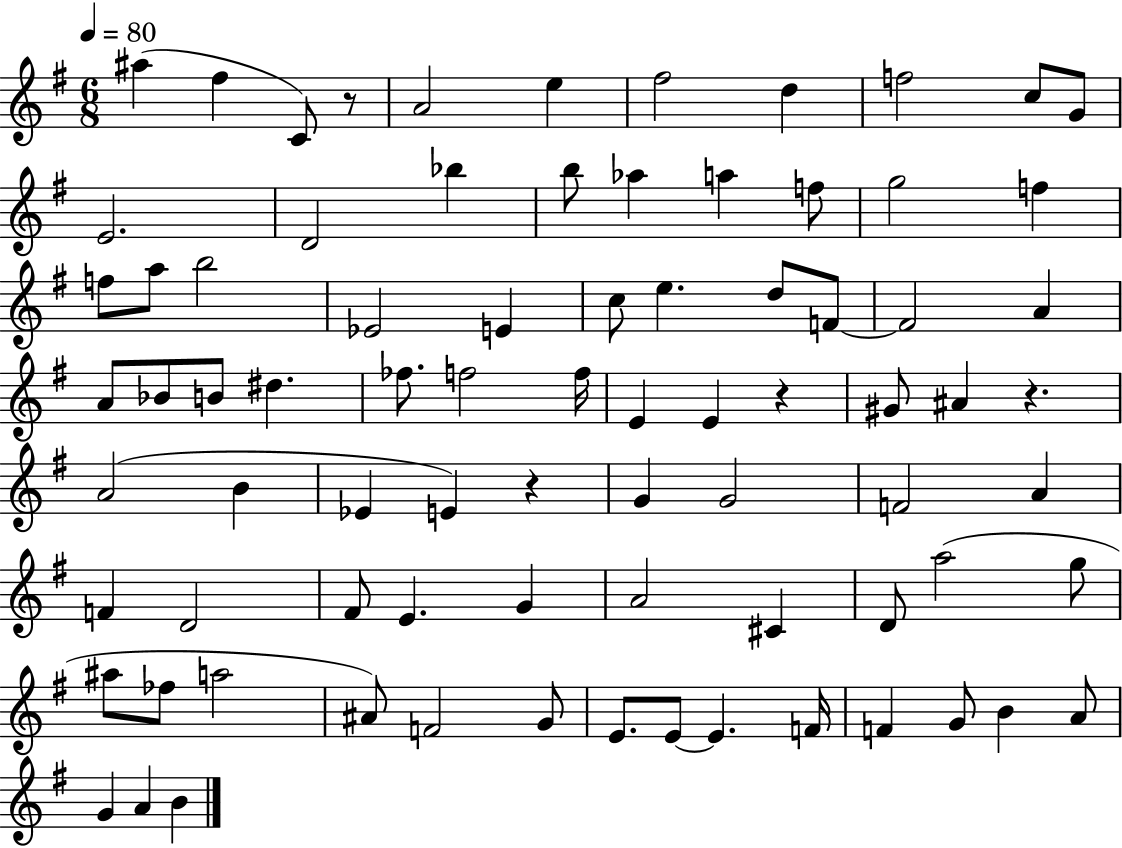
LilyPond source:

{
  \clef treble
  \numericTimeSignature
  \time 6/8
  \key g \major
  \tempo 4 = 80
  ais''4( fis''4 c'8) r8 | a'2 e''4 | fis''2 d''4 | f''2 c''8 g'8 | \break e'2. | d'2 bes''4 | b''8 aes''4 a''4 f''8 | g''2 f''4 | \break f''8 a''8 b''2 | ees'2 e'4 | c''8 e''4. d''8 f'8~ | f'2 a'4 | \break a'8 bes'8 b'8 dis''4. | fes''8. f''2 f''16 | e'4 e'4 r4 | gis'8 ais'4 r4. | \break a'2( b'4 | ees'4 e'4) r4 | g'4 g'2 | f'2 a'4 | \break f'4 d'2 | fis'8 e'4. g'4 | a'2 cis'4 | d'8 a''2( g''8 | \break ais''8 fes''8 a''2 | ais'8) f'2 g'8 | e'8. e'8~ e'4. f'16 | f'4 g'8 b'4 a'8 | \break g'4 a'4 b'4 | \bar "|."
}